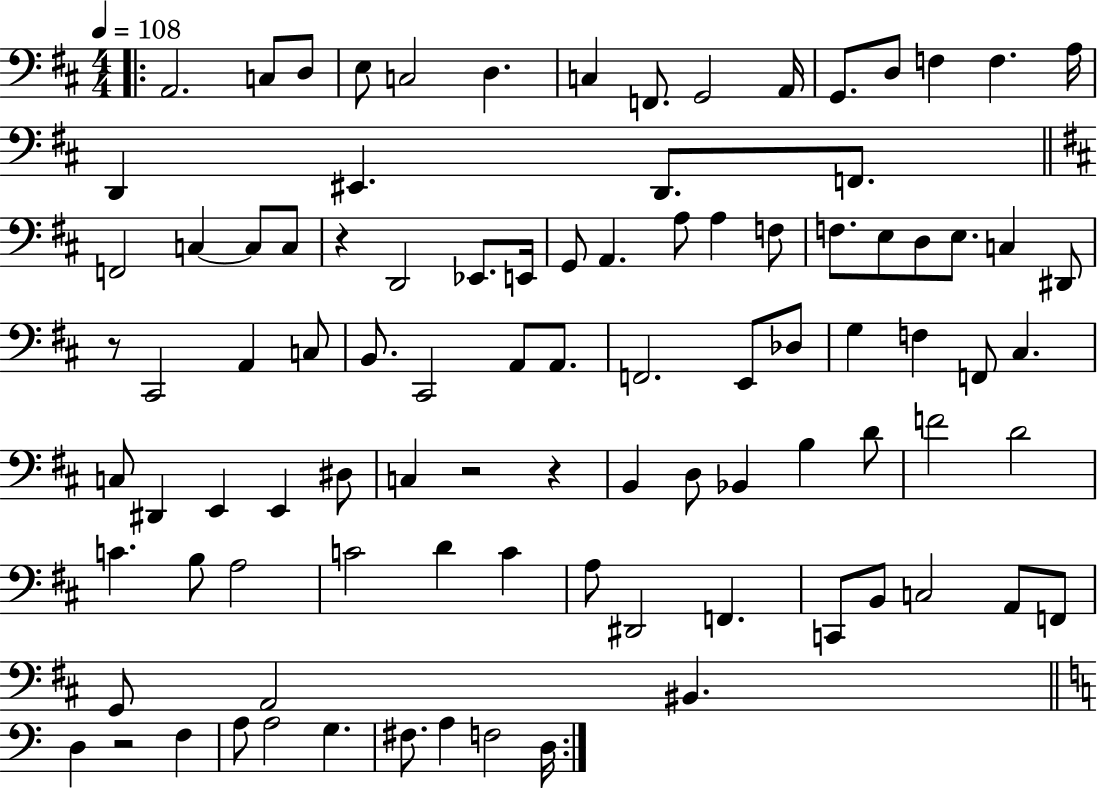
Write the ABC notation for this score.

X:1
T:
M:4/4
L:1/8
Q:1/4=108
K:D clef=bass
|: A,,6 =C, D, | E, =C,4 D,3 | =C,2 =F,,3/2 G,,4 A,,/2 | G,,3/2 D, =F,2 =F,3 A,/2 |
D,,2 ^E,,3 D,,3/2 =F,,3/2 ||
K:Bm clef=bass
=F,,4 =C,2- =C, =C, | z2 D,,4 _E,,3/2 =E,,/2 | G,, A,,3 A, A,2 =F, | =F,3/2 E, D, E,3/2 =C,2 ^D,, |
z C,,4 A,,2 =C, | B,,3/2 C,,4 A,, A,,3/2 | =F,,6 E,, _D, | G,2 =F,2 =F,, C,3 |
=C, ^D,,2 E,,2 E,,2 ^D, | =C,2 z4 z2 | B,,2 D, _B,,2 =B,2 D | =F4 D4 |
=C3 B, A,4 | =C4 D2 =C2 | A, ^D,,4 =F,,3 | =C,, B,, =C,4 A,, =F,, |
G,, A,,4 ^B,,3 ||
K:C clef=bass
D,2 z4 F,2 | A, A,4 G,3 | ^F,3/2 A,2 =F,4 D,/2 :|